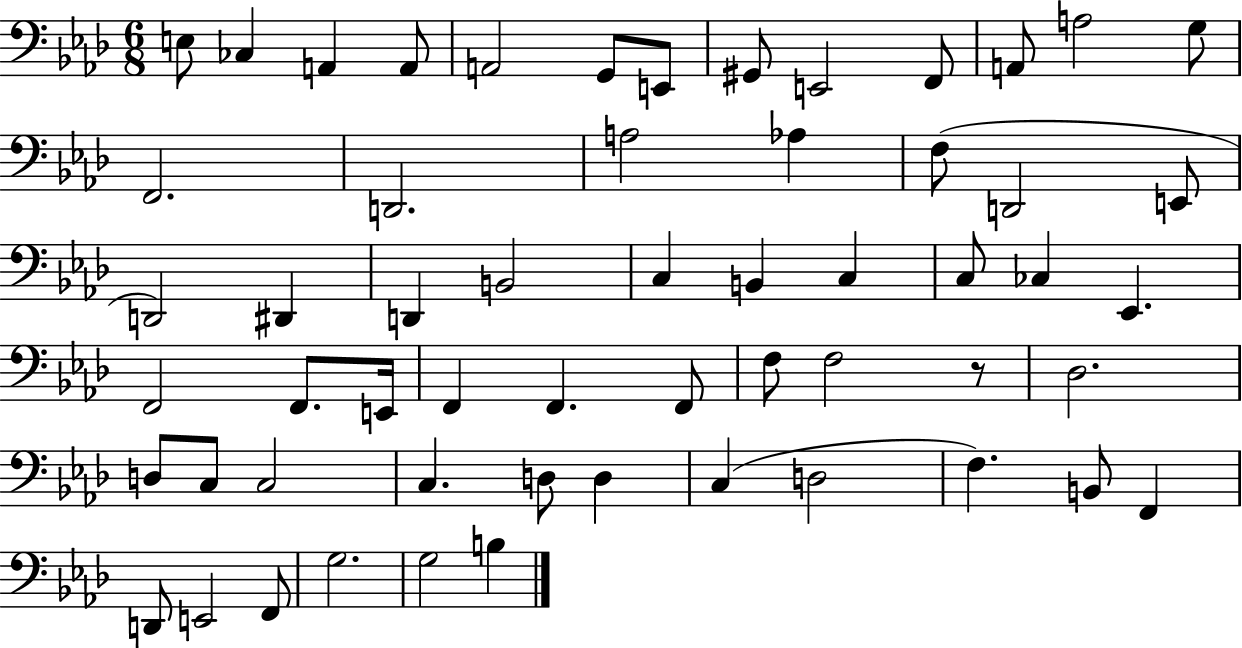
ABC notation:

X:1
T:
M:6/8
L:1/8
K:Ab clef=bass
=E, _C,2 =A,,2 =A,, | =A,,4 G,, =E,, | ^G,, =E,,4 F,, | =A,, =A,4 G, |
F,,6 | =D,,6 | =A,4 _A,2 | (F, =D,,4 =E,, |
=D,,4) ^D,,2 | =D,,2 =B,,4 | C,2 =B,,2 C,2 | C, _C,2 E,,3 |
F,,4 F,,3/2 =E,,/2 | F,,2 F,,3 F,, | F, F,4 z | D,6 |
=D, C, C,4 | C,3 =D, =D,2 | (C,2 =D,4 | F,3) =B,, F,,2 |
=D,, =E,,4 F,, | G,6 | G,4 =B,2 |]